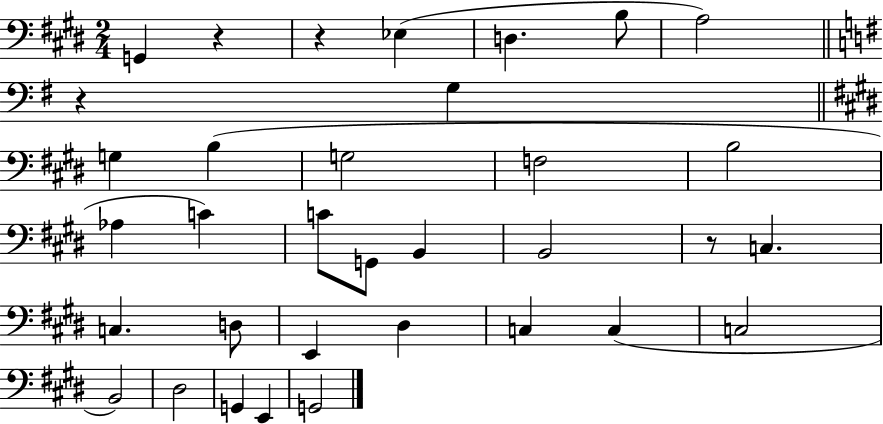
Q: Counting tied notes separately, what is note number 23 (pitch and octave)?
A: C3